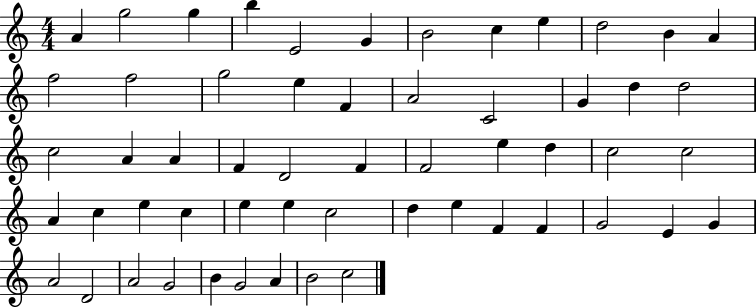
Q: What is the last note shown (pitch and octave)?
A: C5